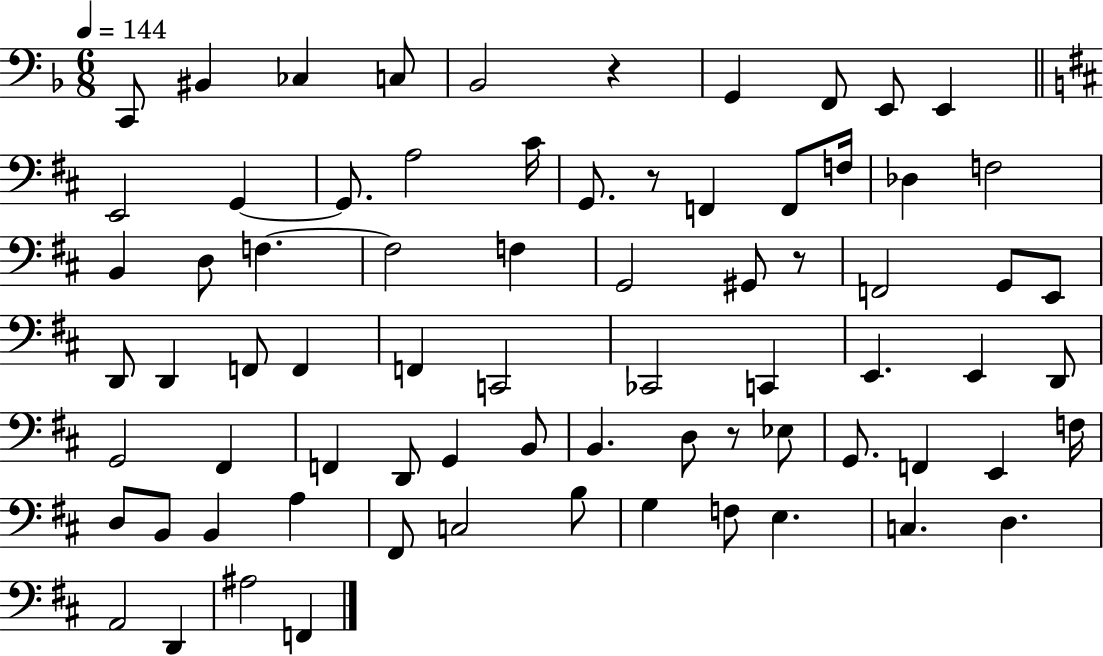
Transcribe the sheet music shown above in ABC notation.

X:1
T:
M:6/8
L:1/8
Q:1/4=144
K:F clef=bass
C,, ^B,,2 _C,2 =C, | B,,4 z2 | G,,2 F,, E,, E,,2 ||
K:D clef=bass
E,,4 G,,2- | G,,3/2 A,4 C/2 | G,,3/2 z =F,,2 =F,, =F,/2 | _D,2 =F,4 |
B,,2 D, =F,3- | =F,4 =F,2 | G,,4 ^G,, z | =F,,4 G,, E,, |
D,, D,,2 =F,, =F,,2 | =F,,2 =C,,4 | _C,,4 =C,,2 | E,,3 E,,2 D,, |
G,,4 F,,2 | =F,,2 D,, G,,2 B,, | B,,3 D, z _E, | G,,3/2 =F,,2 E,,2 =F,/2 |
D, B,, B,,2 A,2 | F,, =C,4 B, | G,2 =F, E,3 | =C,3 D,3 |
A,,4 D,,2 | ^A,4 =F,,2 |]